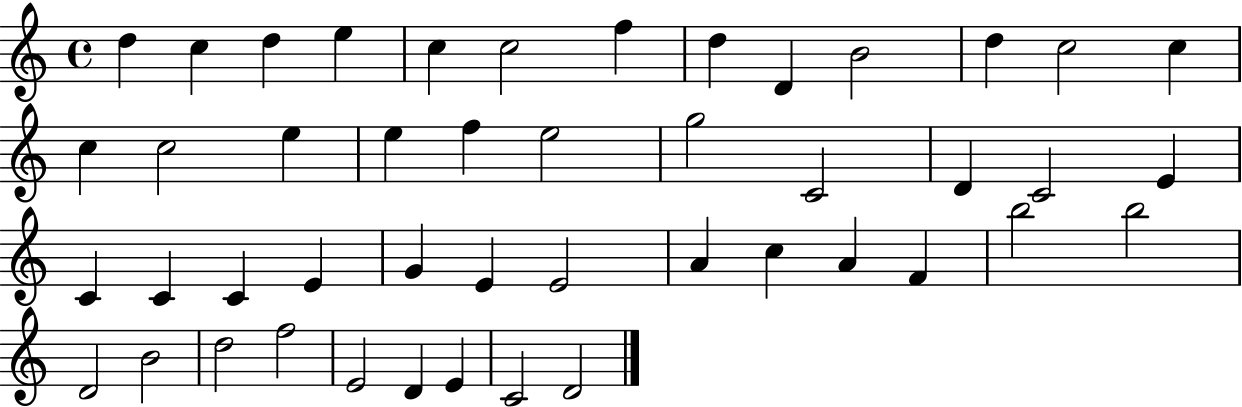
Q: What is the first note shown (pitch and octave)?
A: D5